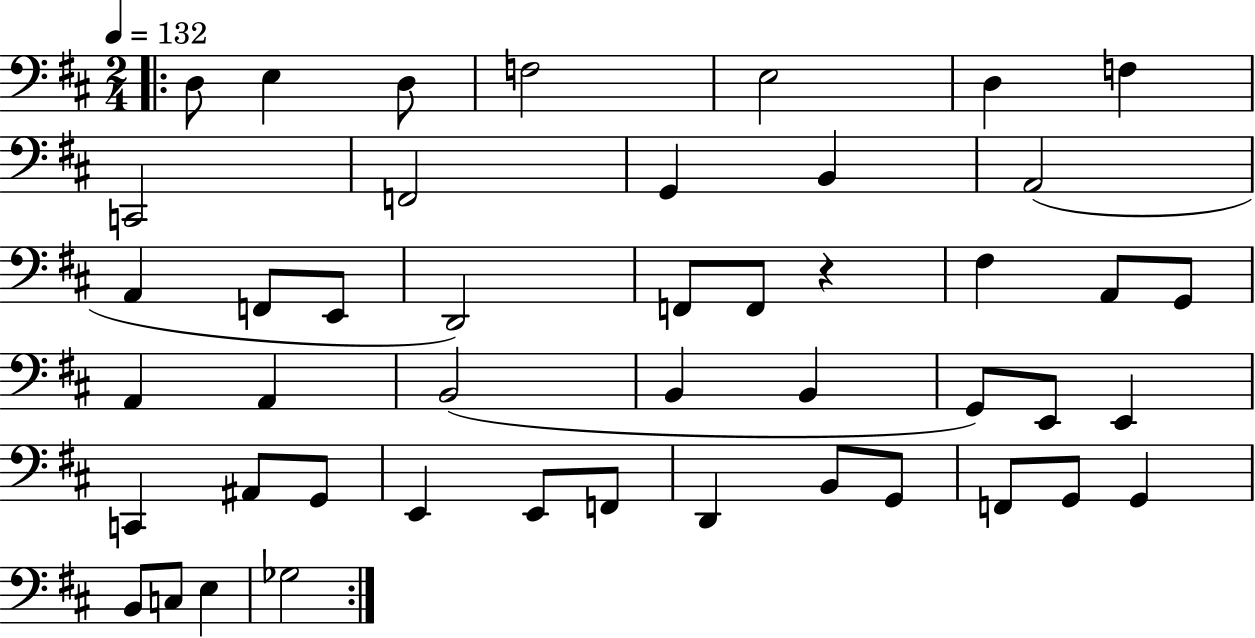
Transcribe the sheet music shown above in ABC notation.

X:1
T:
M:2/4
L:1/8
Q:1/4=132
K:D clef=bass
|: D, E,2 D, | =F,4 | E,4 | D,2 =F,2 |
=C,,4 | =F,,4 | G,,2 B,,2 | (A,,4 |
A,,2 =F,, E,, | D,,4) | =F,, =F,, z2 | F,2 A,, G,, |
A,,2 A,,2 | (B,,4 | B,,2 B,,2 | G,,) E,, E,,2 |
=C,,2 ^A,, G,, | E,,2 E,, =F,, | D,,2 B,, G,, | =F,, G,, G,,2 |
B,, =C, E,2 | _G,4 :|